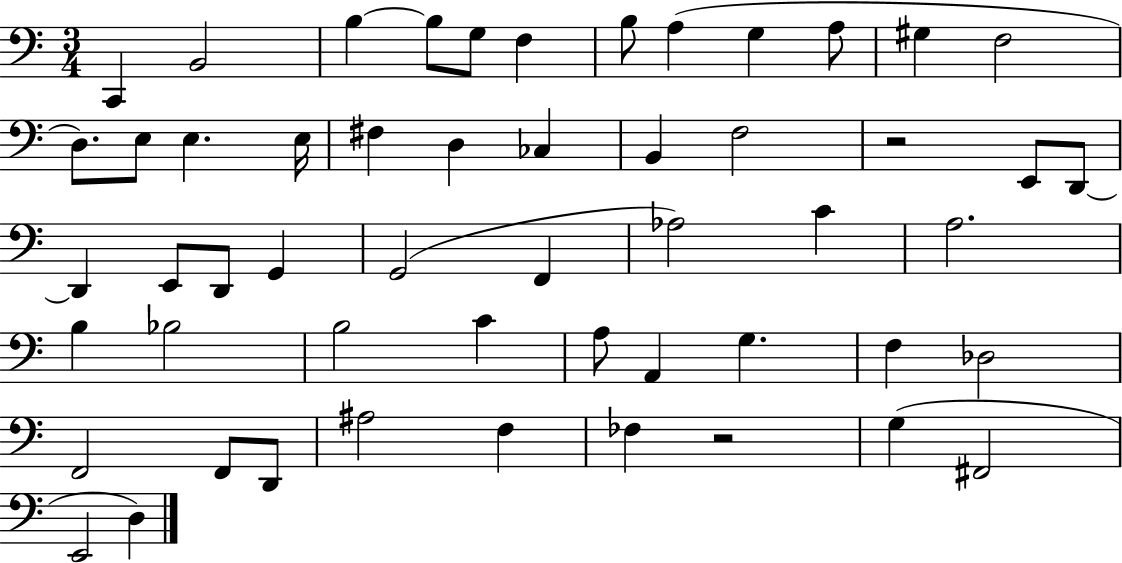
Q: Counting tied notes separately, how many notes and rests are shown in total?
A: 53